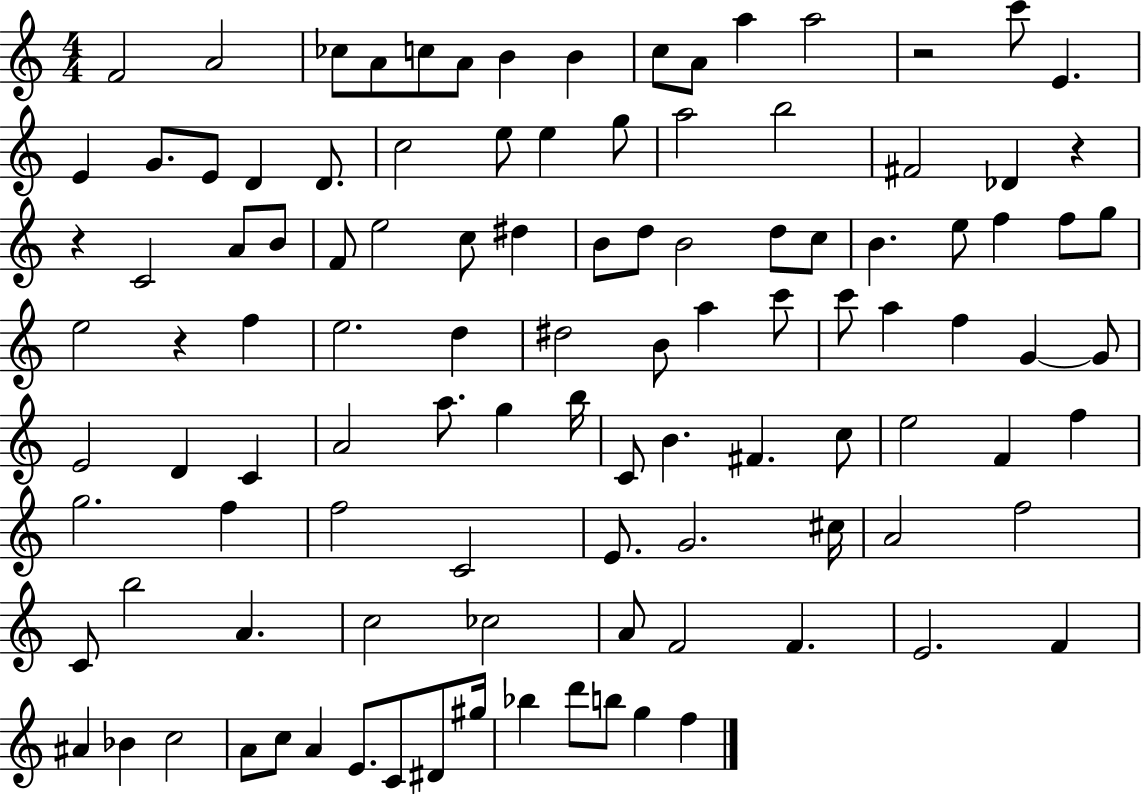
{
  \clef treble
  \numericTimeSignature
  \time 4/4
  \key c \major
  f'2 a'2 | ces''8 a'8 c''8 a'8 b'4 b'4 | c''8 a'8 a''4 a''2 | r2 c'''8 e'4. | \break e'4 g'8. e'8 d'4 d'8. | c''2 e''8 e''4 g''8 | a''2 b''2 | fis'2 des'4 r4 | \break r4 c'2 a'8 b'8 | f'8 e''2 c''8 dis''4 | b'8 d''8 b'2 d''8 c''8 | b'4. e''8 f''4 f''8 g''8 | \break e''2 r4 f''4 | e''2. d''4 | dis''2 b'8 a''4 c'''8 | c'''8 a''4 f''4 g'4~ g'8 | \break e'2 d'4 c'4 | a'2 a''8. g''4 b''16 | c'8 b'4. fis'4. c''8 | e''2 f'4 f''4 | \break g''2. f''4 | f''2 c'2 | e'8. g'2. cis''16 | a'2 f''2 | \break c'8 b''2 a'4. | c''2 ces''2 | a'8 f'2 f'4. | e'2. f'4 | \break ais'4 bes'4 c''2 | a'8 c''8 a'4 e'8. c'8 dis'8 gis''16 | bes''4 d'''8 b''8 g''4 f''4 | \bar "|."
}